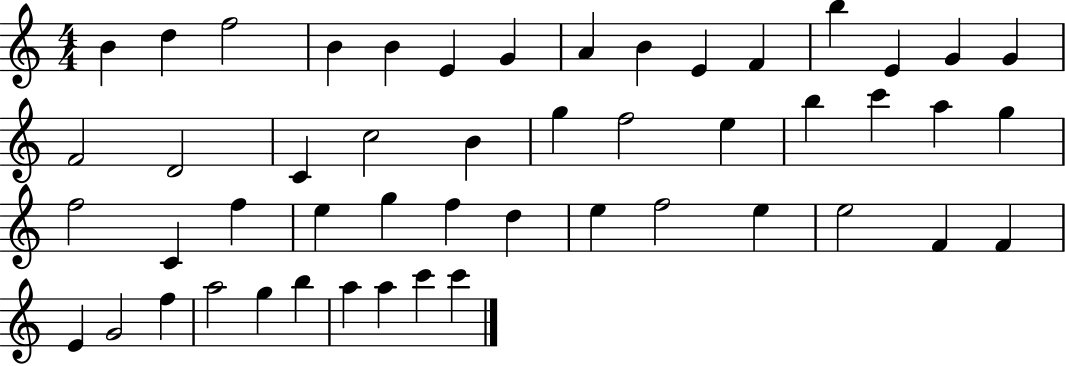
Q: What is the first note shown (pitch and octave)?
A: B4